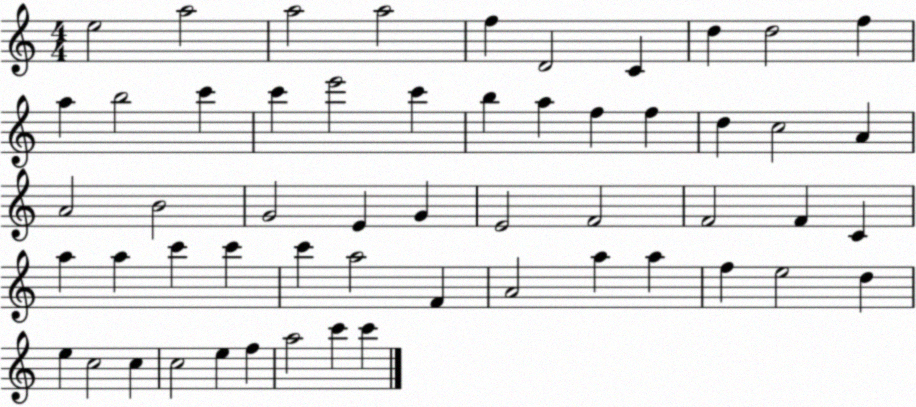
X:1
T:
M:4/4
L:1/8
K:C
e4 a4 | a4 a4 | f2 D4 C2 | d2 d4 f2 |
a2 b4 c'2 | c'2 e'4 c'2 | b2 a2 f2 f2 | d2 c4 A2 |
A4 B4 | G4 E2 G2 | E4 F4 | F4 F2 C2 |
a2 a2 c'2 c'2 | c'2 a4 F2 | A4 a2 a2 | f2 e4 d2 |
e2 c4 c2 | c4 e2 f2 | a4 c'2 c'2 |]